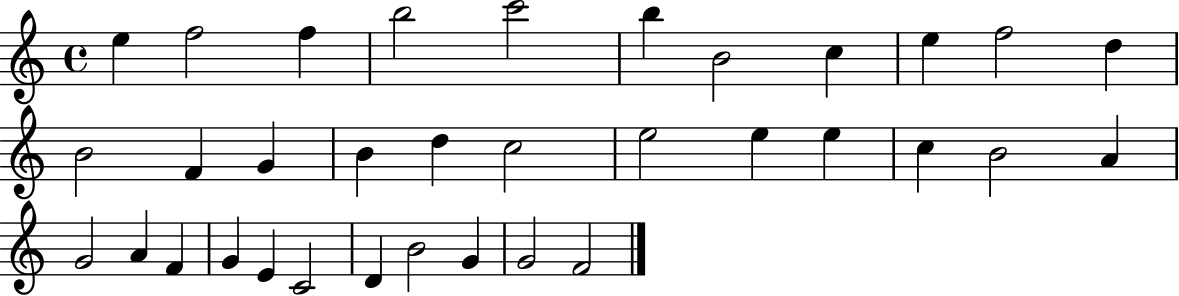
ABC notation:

X:1
T:
M:C
L:1/8
K:C
e2 f4 f2 | b4 c'4 | b2 B4 c2 | e2 f4 d2 |
B4 F2 G2 | B2 d2 c4 | e4 e2 e2 | c2 B4 A2 |
G4 A2 F2 | G2 E2 C4 | D2 B4 G2 | G4 F4 |]